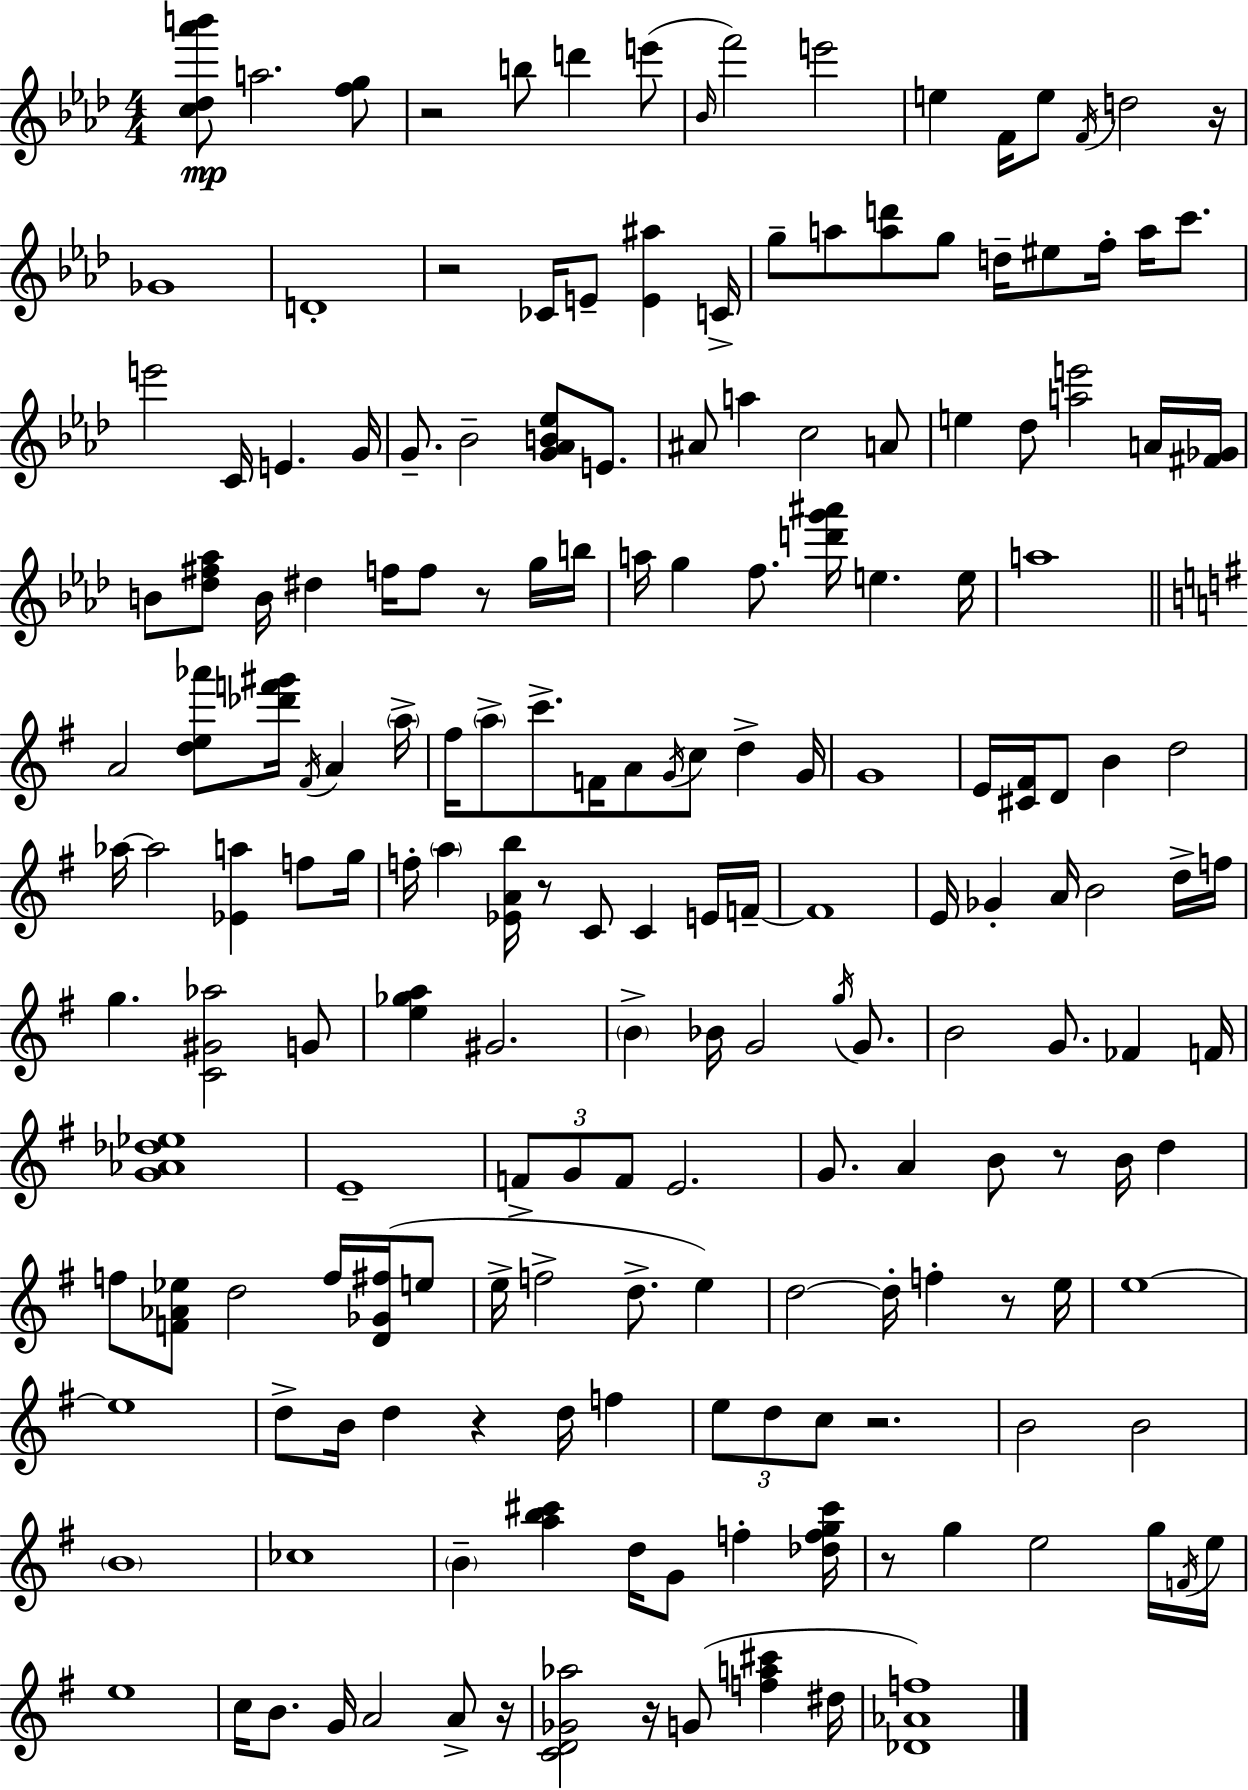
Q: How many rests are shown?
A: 12